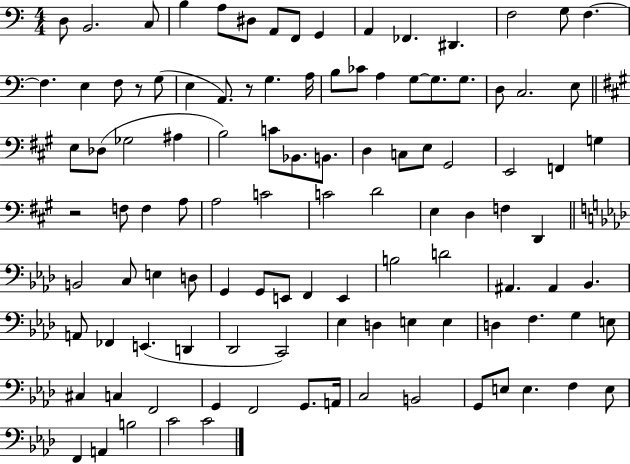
{
  \clef bass
  \numericTimeSignature
  \time 4/4
  \key c \major
  d8 b,2. c8 | b4 a8 dis8 a,8 f,8 g,4 | a,4 fes,4. dis,4. | f2 g8 f4.~ | \break f4. e4 f8 r8 g8( | e4 a,8.) r8 g4. a16 | b8 ces'8 a4 g8~ g8. g8. | d8 c2. e8 | \break \bar "||" \break \key a \major e8 des8( ges2 ais4 | b2) c'8 bes,8. b,8. | d4 c8 e8 gis,2 | e,2 f,4 g4 | \break r2 f8 f4 a8 | a2 c'2 | c'2 d'2 | e4 d4 f4 d,4 | \break \bar "||" \break \key f \minor b,2 c8 e4 d8 | g,4 g,8 e,8 f,4 e,4 | b2 d'2 | ais,4. ais,4 bes,4. | \break a,8 fes,4 e,4.( d,4 | des,2 c,2) | ees4 d4 e4 e4 | d4 f4. g4 e8 | \break cis4 c4 f,2 | g,4 f,2 g,8. a,16 | c2 b,2 | g,8 e8 e4. f4 e8 | \break f,4 a,4 b2 | c'2 c'2 | \bar "|."
}